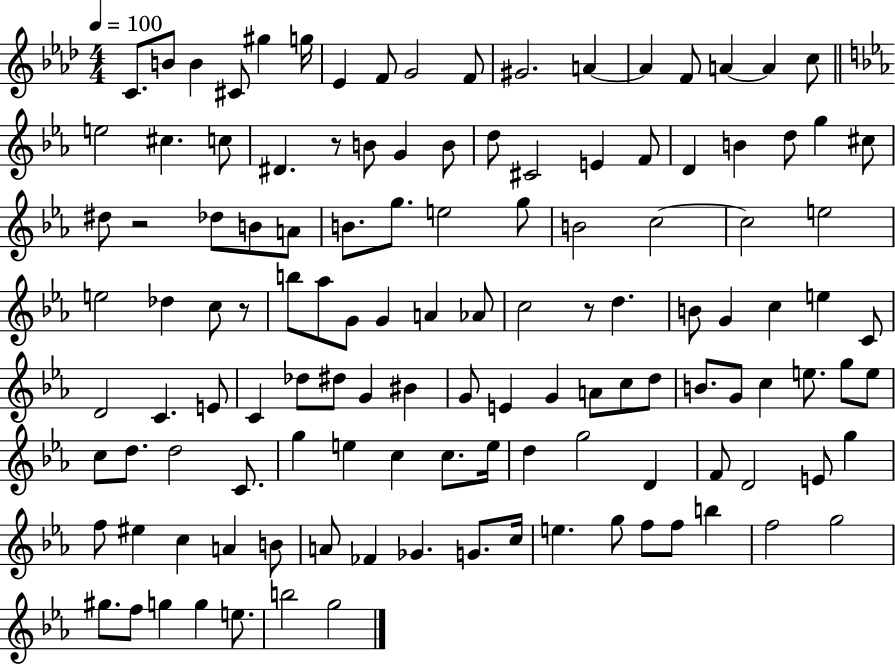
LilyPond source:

{
  \clef treble
  \numericTimeSignature
  \time 4/4
  \key aes \major
  \tempo 4 = 100
  c'8. b'8 b'4 cis'8 gis''4 g''16 | ees'4 f'8 g'2 f'8 | gis'2. a'4~ | a'4 f'8 a'4~ a'4 c''8 | \break \bar "||" \break \key ees \major e''2 cis''4. c''8 | dis'4. r8 b'8 g'4 b'8 | d''8 cis'2 e'4 f'8 | d'4 b'4 d''8 g''4 cis''8 | \break dis''8 r2 des''8 b'8 a'8 | b'8. g''8. e''2 g''8 | b'2 c''2~ | c''2 e''2 | \break e''2 des''4 c''8 r8 | b''8 aes''8 g'8 g'4 a'4 aes'8 | c''2 r8 d''4. | b'8 g'4 c''4 e''4 c'8 | \break d'2 c'4. e'8 | c'4 des''8 dis''8 g'4 bis'4 | g'8 e'4 g'4 a'8 c''8 d''8 | b'8. g'8 c''4 e''8. g''8 e''8 | \break c''8 d''8. d''2 c'8. | g''4 e''4 c''4 c''8. e''16 | d''4 g''2 d'4 | f'8 d'2 e'8 g''4 | \break f''8 eis''4 c''4 a'4 b'8 | a'8 fes'4 ges'4. g'8. c''16 | e''4. g''8 f''8 f''8 b''4 | f''2 g''2 | \break gis''8. f''8 g''4 g''4 e''8. | b''2 g''2 | \bar "|."
}